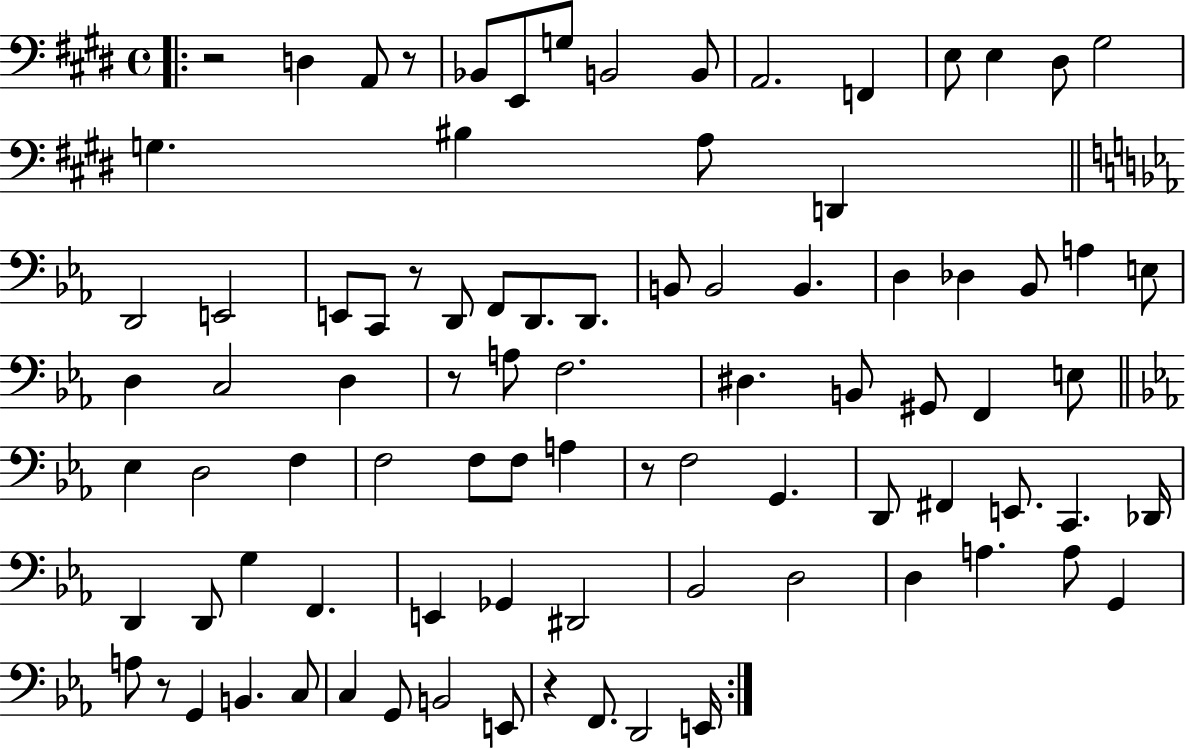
R/h D3/q A2/e R/e Bb2/e E2/e G3/e B2/h B2/e A2/h. F2/q E3/e E3/q D#3/e G#3/h G3/q. B#3/q A3/e D2/q D2/h E2/h E2/e C2/e R/e D2/e F2/e D2/e. D2/e. B2/e B2/h B2/q. D3/q Db3/q Bb2/e A3/q E3/e D3/q C3/h D3/q R/e A3/e F3/h. D#3/q. B2/e G#2/e F2/q E3/e Eb3/q D3/h F3/q F3/h F3/e F3/e A3/q R/e F3/h G2/q. D2/e F#2/q E2/e. C2/q. Db2/s D2/q D2/e G3/q F2/q. E2/q Gb2/q D#2/h Bb2/h D3/h D3/q A3/q. A3/e G2/q A3/e R/e G2/q B2/q. C3/e C3/q G2/e B2/h E2/e R/q F2/e. D2/h E2/s